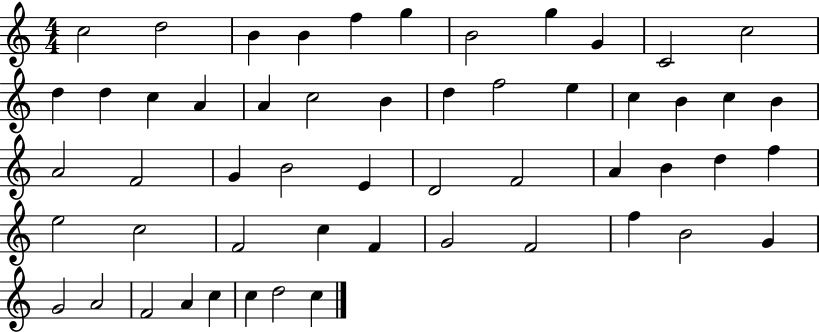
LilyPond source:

{
  \clef treble
  \numericTimeSignature
  \time 4/4
  \key c \major
  c''2 d''2 | b'4 b'4 f''4 g''4 | b'2 g''4 g'4 | c'2 c''2 | \break d''4 d''4 c''4 a'4 | a'4 c''2 b'4 | d''4 f''2 e''4 | c''4 b'4 c''4 b'4 | \break a'2 f'2 | g'4 b'2 e'4 | d'2 f'2 | a'4 b'4 d''4 f''4 | \break e''2 c''2 | f'2 c''4 f'4 | g'2 f'2 | f''4 b'2 g'4 | \break g'2 a'2 | f'2 a'4 c''4 | c''4 d''2 c''4 | \bar "|."
}